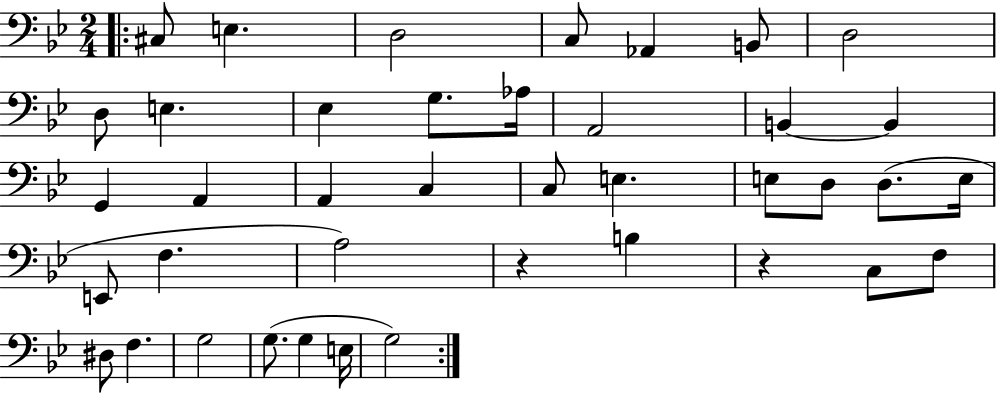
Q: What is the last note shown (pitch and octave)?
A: G3